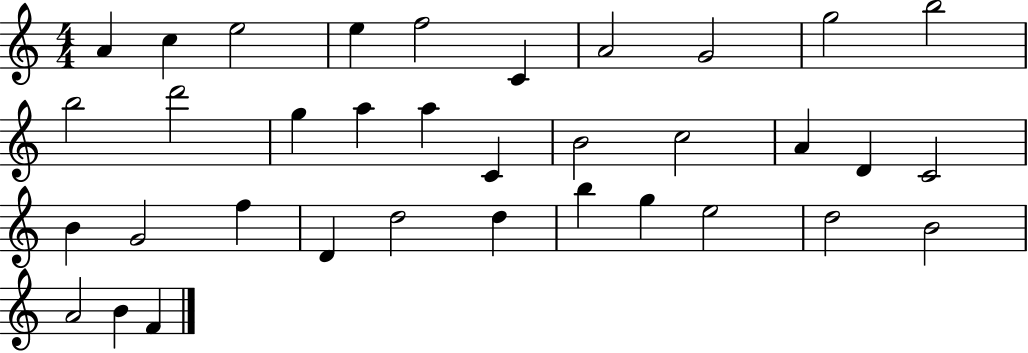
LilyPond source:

{
  \clef treble
  \numericTimeSignature
  \time 4/4
  \key c \major
  a'4 c''4 e''2 | e''4 f''2 c'4 | a'2 g'2 | g''2 b''2 | \break b''2 d'''2 | g''4 a''4 a''4 c'4 | b'2 c''2 | a'4 d'4 c'2 | \break b'4 g'2 f''4 | d'4 d''2 d''4 | b''4 g''4 e''2 | d''2 b'2 | \break a'2 b'4 f'4 | \bar "|."
}